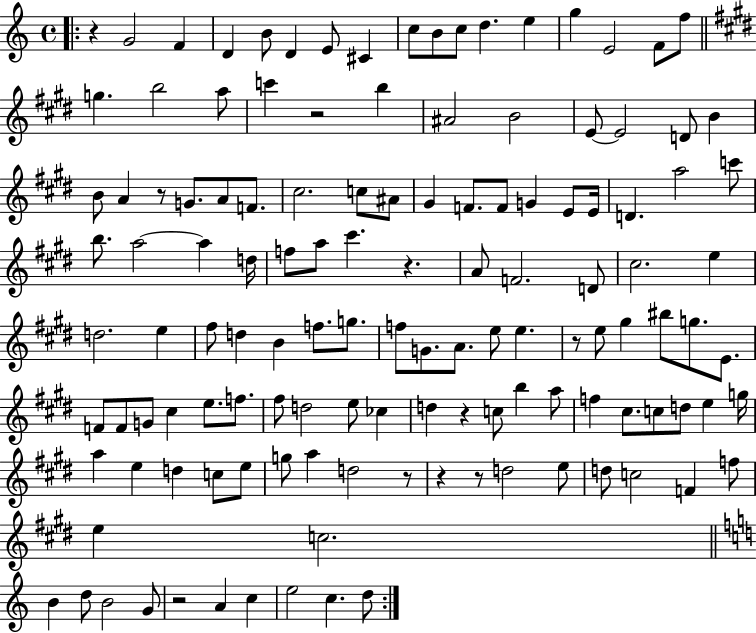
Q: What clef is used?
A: treble